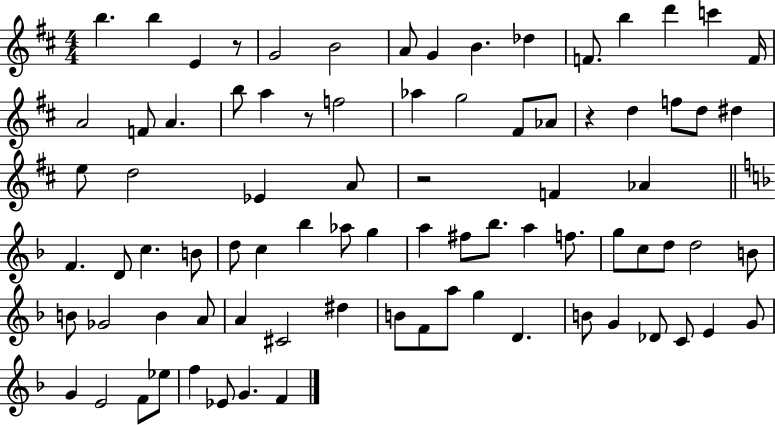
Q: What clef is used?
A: treble